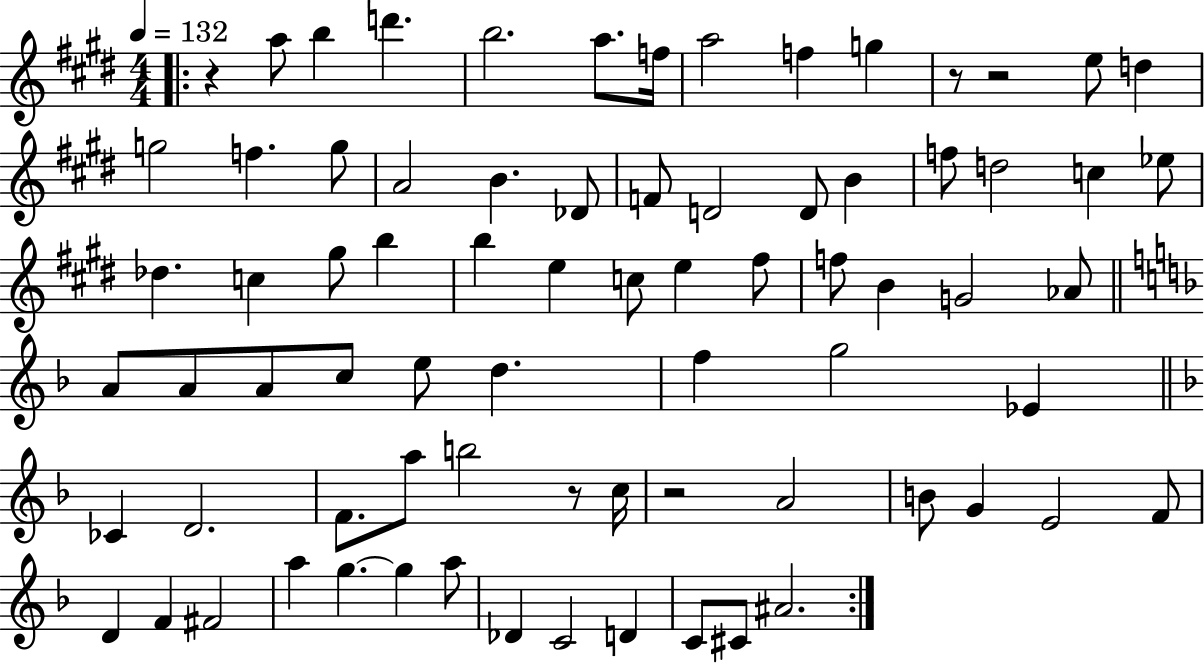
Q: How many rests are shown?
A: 5